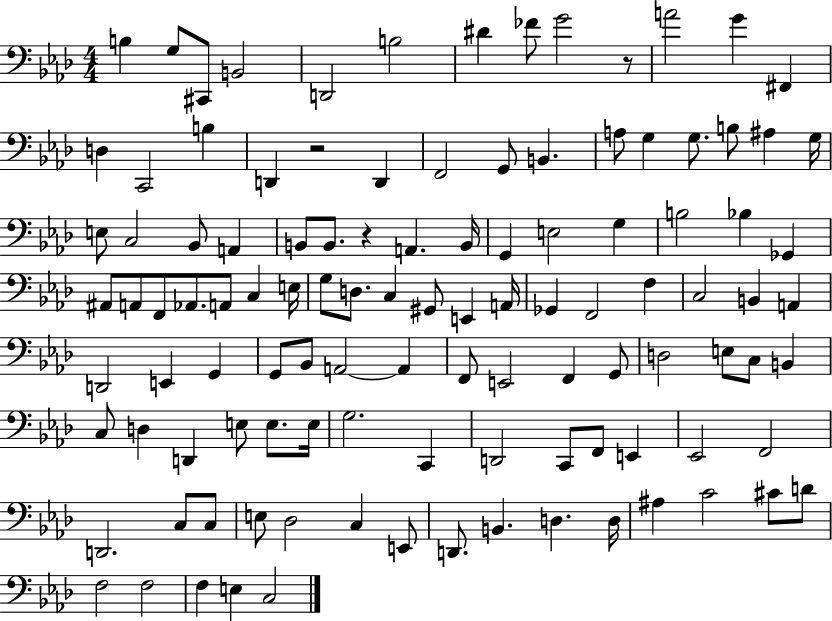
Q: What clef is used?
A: bass